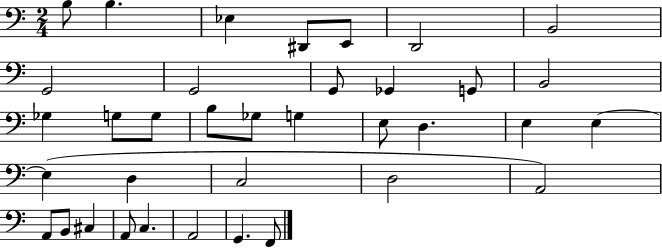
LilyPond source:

{
  \clef bass
  \numericTimeSignature
  \time 2/4
  \key c \major
  b8 b4. | ees4 dis,8 e,8 | d,2 | b,2 | \break g,2 | g,2 | g,8 ges,4 g,8 | b,2 | \break ges4 g8 g8 | b8 ges8 g4 | e8 d4. | e4 e4~ | \break e4( d4 | c2 | d2 | a,2) | \break a,8 b,8 cis4 | a,8 c4. | a,2 | g,4. f,8 | \break \bar "|."
}